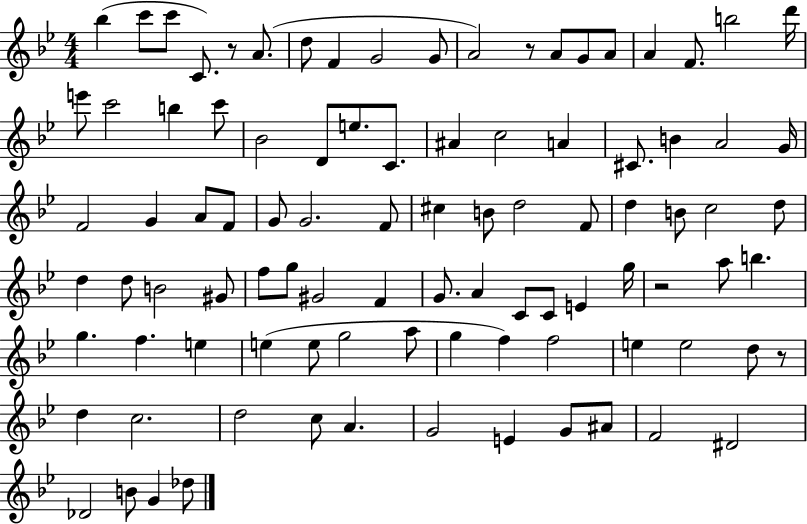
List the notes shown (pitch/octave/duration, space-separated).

Bb5/q C6/e C6/e C4/e. R/e A4/e. D5/e F4/q G4/h G4/e A4/h R/e A4/e G4/e A4/e A4/q F4/e. B5/h D6/s E6/e C6/h B5/q C6/e Bb4/h D4/e E5/e. C4/e. A#4/q C5/h A4/q C#4/e. B4/q A4/h G4/s F4/h G4/q A4/e F4/e G4/e G4/h. F4/e C#5/q B4/e D5/h F4/e D5/q B4/e C5/h D5/e D5/q D5/e B4/h G#4/e F5/e G5/e G#4/h F4/q G4/e. A4/q C4/e C4/e E4/q G5/s R/h A5/e B5/q. G5/q. F5/q. E5/q E5/q E5/e G5/h A5/e G5/q F5/q F5/h E5/q E5/h D5/e R/e D5/q C5/h. D5/h C5/e A4/q. G4/h E4/q G4/e A#4/e F4/h D#4/h Db4/h B4/e G4/q Db5/e